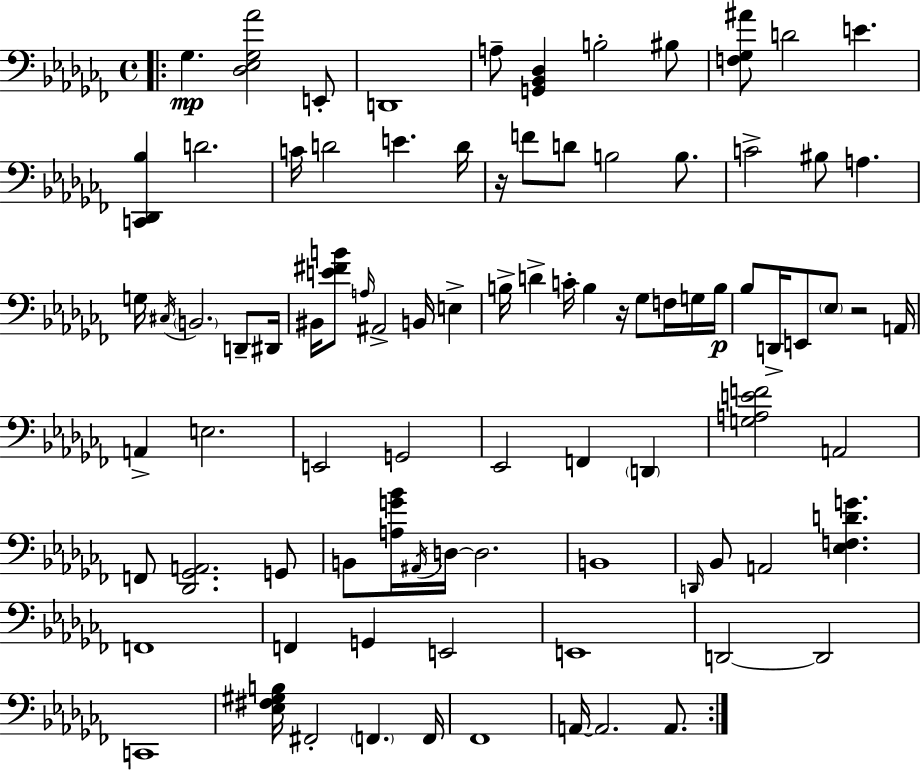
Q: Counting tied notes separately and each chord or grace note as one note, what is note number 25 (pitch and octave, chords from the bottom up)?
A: G3